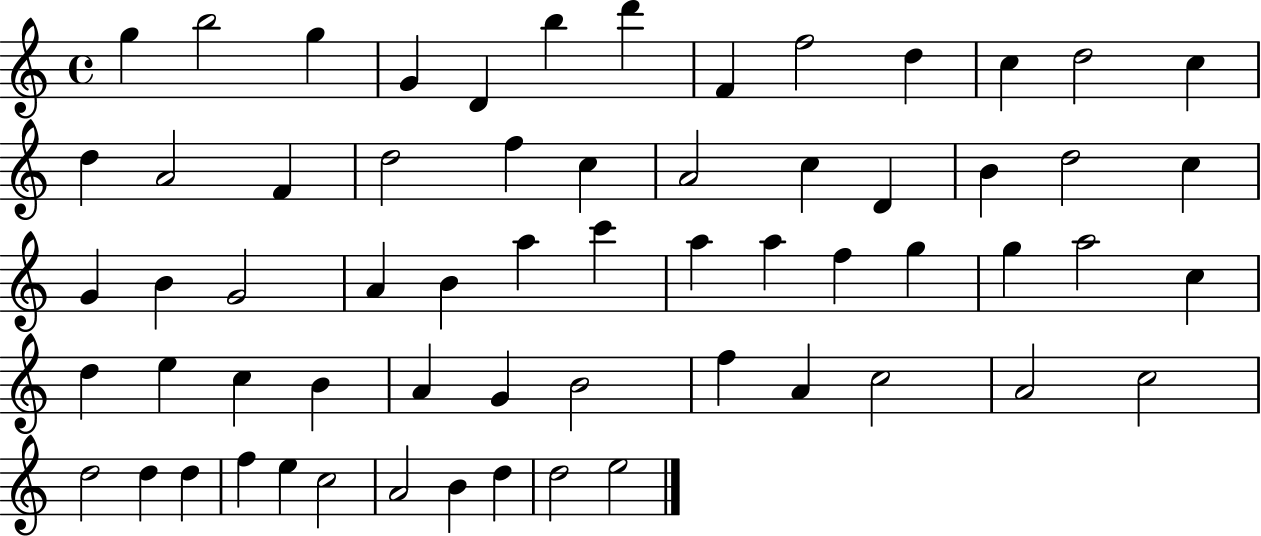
G5/q B5/h G5/q G4/q D4/q B5/q D6/q F4/q F5/h D5/q C5/q D5/h C5/q D5/q A4/h F4/q D5/h F5/q C5/q A4/h C5/q D4/q B4/q D5/h C5/q G4/q B4/q G4/h A4/q B4/q A5/q C6/q A5/q A5/q F5/q G5/q G5/q A5/h C5/q D5/q E5/q C5/q B4/q A4/q G4/q B4/h F5/q A4/q C5/h A4/h C5/h D5/h D5/q D5/q F5/q E5/q C5/h A4/h B4/q D5/q D5/h E5/h